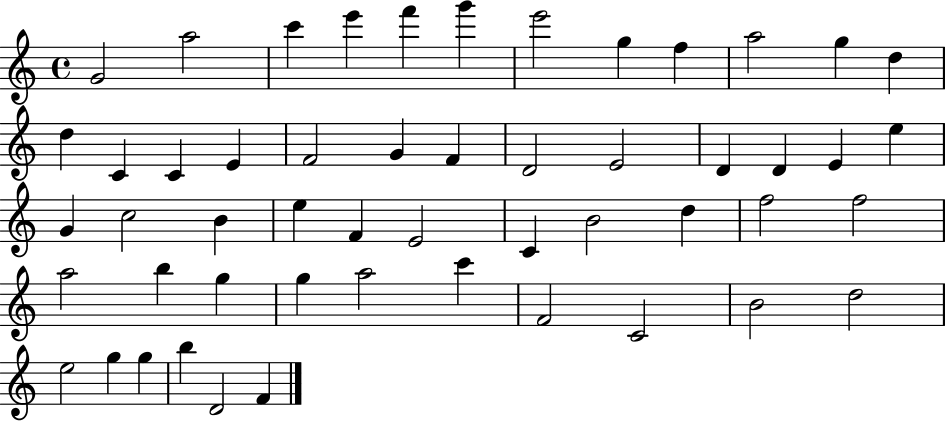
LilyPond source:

{
  \clef treble
  \time 4/4
  \defaultTimeSignature
  \key c \major
  g'2 a''2 | c'''4 e'''4 f'''4 g'''4 | e'''2 g''4 f''4 | a''2 g''4 d''4 | \break d''4 c'4 c'4 e'4 | f'2 g'4 f'4 | d'2 e'2 | d'4 d'4 e'4 e''4 | \break g'4 c''2 b'4 | e''4 f'4 e'2 | c'4 b'2 d''4 | f''2 f''2 | \break a''2 b''4 g''4 | g''4 a''2 c'''4 | f'2 c'2 | b'2 d''2 | \break e''2 g''4 g''4 | b''4 d'2 f'4 | \bar "|."
}